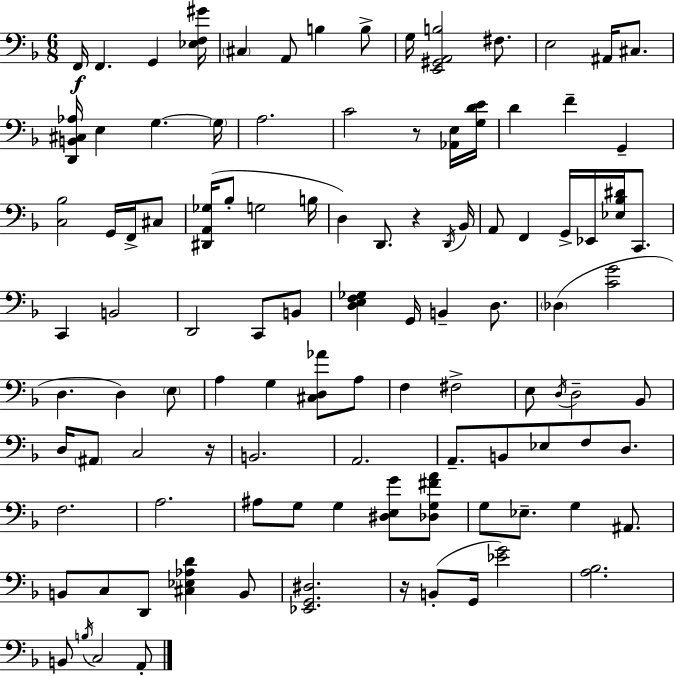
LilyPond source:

{
  \clef bass
  \numericTimeSignature
  \time 6/8
  \key f \major
  f,16\f f,4. g,4 <ees f gis'>16 | \parenthesize cis4 a,8 b4 b8-> | g16 <e, gis, a, b>2 fis8. | e2 ais,16 cis8. | \break <d, b, cis aes>16 e4 g4.~ \parenthesize g16 | a2. | c'2 r8 <aes, e>16 <g d' e'>16 | d'4 f'4-- g,4-- | \break <c bes>2 g,16 f,16-> cis8 | <dis, a, ges>16( bes8-. g2 b16 | d4) d,8. r4 \acciaccatura { d,16 } bes,16 | a,8 f,4 g,16-> ees,16 <ees bes dis'>16 c,8. | \break c,4 b,2 | d,2 c,8 b,8 | <d e f ges>4 g,16 b,4-- d8. | \parenthesize des4( <c' g'>2 | \break d4. d4) \parenthesize e8 | a4 g4 <cis d aes'>8 a8 | f4 fis2-> | e8 \acciaccatura { d16 } d2-- bes,8 | \break d16 \parenthesize ais,8 c2 r16 | b,2. | a,2. | a,8.-- b,8 ees8 f8 d8. | \break f2. | a2. | ais8 g8 g4 <dis e g'>8 <des g fis' a'>8 | g8 ees8.-- g4 ais,8. | \break b,8 c8 d,8 <cis ees aes d'>4 b,8 | <ees, g, dis>2. | r16 b,8-.( g,16 <ees' g'>2) | <a bes>2. | \break b,8 \acciaccatura { b16 } c2 a,8-. | \bar "|."
}